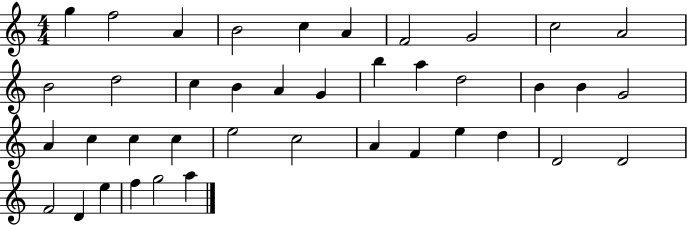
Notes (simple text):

G5/q F5/h A4/q B4/h C5/q A4/q F4/h G4/h C5/h A4/h B4/h D5/h C5/q B4/q A4/q G4/q B5/q A5/q D5/h B4/q B4/q G4/h A4/q C5/q C5/q C5/q E5/h C5/h A4/q F4/q E5/q D5/q D4/h D4/h F4/h D4/q E5/q F5/q G5/h A5/q